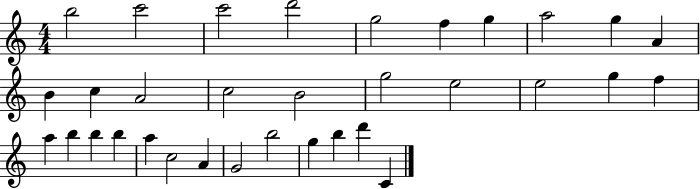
X:1
T:
M:4/4
L:1/8
K:C
b4 c'4 | c'4 d'4 | g4 f2 g2 | a4 g2 A2 |
B2 c2 A4 | c4 B4 | g4 e4 | e4 g2 f2 |
a2 b2 b2 b2 | a2 c4 A2 | G4 b4 | g2 b2 d'2 C2 |]